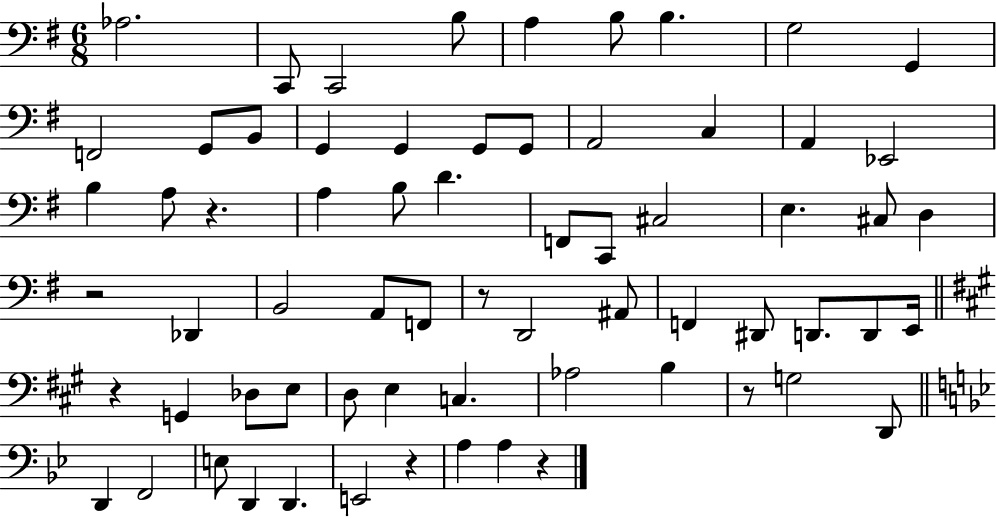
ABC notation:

X:1
T:
M:6/8
L:1/8
K:G clef=bass
_A,6 | C,, C,,4 B, | A,2 B, B,3 | G,4 G,,2 |
=F,,4 G,, B,, | G,,2 G,,2 G,, G,, | A,,4 C,2 | A,,2 _E,,4 |
B,2 A, z3 | A,2 B, D3 | =F,, C,, ^C,4 | E,3 ^C, D,2 |
z4 _D,,2 | B,,4 A,, =F,, | z D,,4 ^A,, | =F,,2 ^D,, =D,,3/2 =D,, E,,/2 ||
K:A clef=bass
z2 =G,,2 _D, E, | D, E,2 =C,3 | _A,4 B,2 | z =G,4 D,, ||
K:Bb clef=bass
D,,2 F,,4 | =E, D,,2 D,,3 | =E,,4 z2 | A,2 A,2 z2 |]